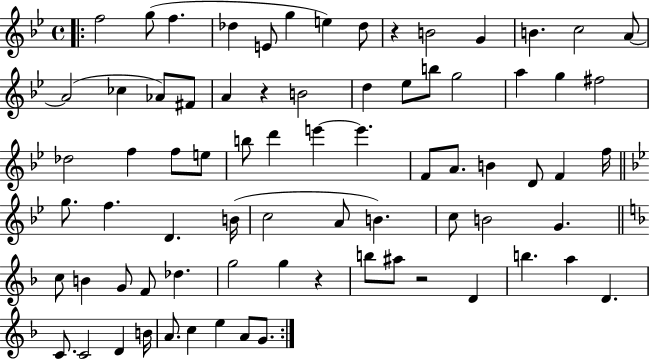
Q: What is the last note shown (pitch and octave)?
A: G4